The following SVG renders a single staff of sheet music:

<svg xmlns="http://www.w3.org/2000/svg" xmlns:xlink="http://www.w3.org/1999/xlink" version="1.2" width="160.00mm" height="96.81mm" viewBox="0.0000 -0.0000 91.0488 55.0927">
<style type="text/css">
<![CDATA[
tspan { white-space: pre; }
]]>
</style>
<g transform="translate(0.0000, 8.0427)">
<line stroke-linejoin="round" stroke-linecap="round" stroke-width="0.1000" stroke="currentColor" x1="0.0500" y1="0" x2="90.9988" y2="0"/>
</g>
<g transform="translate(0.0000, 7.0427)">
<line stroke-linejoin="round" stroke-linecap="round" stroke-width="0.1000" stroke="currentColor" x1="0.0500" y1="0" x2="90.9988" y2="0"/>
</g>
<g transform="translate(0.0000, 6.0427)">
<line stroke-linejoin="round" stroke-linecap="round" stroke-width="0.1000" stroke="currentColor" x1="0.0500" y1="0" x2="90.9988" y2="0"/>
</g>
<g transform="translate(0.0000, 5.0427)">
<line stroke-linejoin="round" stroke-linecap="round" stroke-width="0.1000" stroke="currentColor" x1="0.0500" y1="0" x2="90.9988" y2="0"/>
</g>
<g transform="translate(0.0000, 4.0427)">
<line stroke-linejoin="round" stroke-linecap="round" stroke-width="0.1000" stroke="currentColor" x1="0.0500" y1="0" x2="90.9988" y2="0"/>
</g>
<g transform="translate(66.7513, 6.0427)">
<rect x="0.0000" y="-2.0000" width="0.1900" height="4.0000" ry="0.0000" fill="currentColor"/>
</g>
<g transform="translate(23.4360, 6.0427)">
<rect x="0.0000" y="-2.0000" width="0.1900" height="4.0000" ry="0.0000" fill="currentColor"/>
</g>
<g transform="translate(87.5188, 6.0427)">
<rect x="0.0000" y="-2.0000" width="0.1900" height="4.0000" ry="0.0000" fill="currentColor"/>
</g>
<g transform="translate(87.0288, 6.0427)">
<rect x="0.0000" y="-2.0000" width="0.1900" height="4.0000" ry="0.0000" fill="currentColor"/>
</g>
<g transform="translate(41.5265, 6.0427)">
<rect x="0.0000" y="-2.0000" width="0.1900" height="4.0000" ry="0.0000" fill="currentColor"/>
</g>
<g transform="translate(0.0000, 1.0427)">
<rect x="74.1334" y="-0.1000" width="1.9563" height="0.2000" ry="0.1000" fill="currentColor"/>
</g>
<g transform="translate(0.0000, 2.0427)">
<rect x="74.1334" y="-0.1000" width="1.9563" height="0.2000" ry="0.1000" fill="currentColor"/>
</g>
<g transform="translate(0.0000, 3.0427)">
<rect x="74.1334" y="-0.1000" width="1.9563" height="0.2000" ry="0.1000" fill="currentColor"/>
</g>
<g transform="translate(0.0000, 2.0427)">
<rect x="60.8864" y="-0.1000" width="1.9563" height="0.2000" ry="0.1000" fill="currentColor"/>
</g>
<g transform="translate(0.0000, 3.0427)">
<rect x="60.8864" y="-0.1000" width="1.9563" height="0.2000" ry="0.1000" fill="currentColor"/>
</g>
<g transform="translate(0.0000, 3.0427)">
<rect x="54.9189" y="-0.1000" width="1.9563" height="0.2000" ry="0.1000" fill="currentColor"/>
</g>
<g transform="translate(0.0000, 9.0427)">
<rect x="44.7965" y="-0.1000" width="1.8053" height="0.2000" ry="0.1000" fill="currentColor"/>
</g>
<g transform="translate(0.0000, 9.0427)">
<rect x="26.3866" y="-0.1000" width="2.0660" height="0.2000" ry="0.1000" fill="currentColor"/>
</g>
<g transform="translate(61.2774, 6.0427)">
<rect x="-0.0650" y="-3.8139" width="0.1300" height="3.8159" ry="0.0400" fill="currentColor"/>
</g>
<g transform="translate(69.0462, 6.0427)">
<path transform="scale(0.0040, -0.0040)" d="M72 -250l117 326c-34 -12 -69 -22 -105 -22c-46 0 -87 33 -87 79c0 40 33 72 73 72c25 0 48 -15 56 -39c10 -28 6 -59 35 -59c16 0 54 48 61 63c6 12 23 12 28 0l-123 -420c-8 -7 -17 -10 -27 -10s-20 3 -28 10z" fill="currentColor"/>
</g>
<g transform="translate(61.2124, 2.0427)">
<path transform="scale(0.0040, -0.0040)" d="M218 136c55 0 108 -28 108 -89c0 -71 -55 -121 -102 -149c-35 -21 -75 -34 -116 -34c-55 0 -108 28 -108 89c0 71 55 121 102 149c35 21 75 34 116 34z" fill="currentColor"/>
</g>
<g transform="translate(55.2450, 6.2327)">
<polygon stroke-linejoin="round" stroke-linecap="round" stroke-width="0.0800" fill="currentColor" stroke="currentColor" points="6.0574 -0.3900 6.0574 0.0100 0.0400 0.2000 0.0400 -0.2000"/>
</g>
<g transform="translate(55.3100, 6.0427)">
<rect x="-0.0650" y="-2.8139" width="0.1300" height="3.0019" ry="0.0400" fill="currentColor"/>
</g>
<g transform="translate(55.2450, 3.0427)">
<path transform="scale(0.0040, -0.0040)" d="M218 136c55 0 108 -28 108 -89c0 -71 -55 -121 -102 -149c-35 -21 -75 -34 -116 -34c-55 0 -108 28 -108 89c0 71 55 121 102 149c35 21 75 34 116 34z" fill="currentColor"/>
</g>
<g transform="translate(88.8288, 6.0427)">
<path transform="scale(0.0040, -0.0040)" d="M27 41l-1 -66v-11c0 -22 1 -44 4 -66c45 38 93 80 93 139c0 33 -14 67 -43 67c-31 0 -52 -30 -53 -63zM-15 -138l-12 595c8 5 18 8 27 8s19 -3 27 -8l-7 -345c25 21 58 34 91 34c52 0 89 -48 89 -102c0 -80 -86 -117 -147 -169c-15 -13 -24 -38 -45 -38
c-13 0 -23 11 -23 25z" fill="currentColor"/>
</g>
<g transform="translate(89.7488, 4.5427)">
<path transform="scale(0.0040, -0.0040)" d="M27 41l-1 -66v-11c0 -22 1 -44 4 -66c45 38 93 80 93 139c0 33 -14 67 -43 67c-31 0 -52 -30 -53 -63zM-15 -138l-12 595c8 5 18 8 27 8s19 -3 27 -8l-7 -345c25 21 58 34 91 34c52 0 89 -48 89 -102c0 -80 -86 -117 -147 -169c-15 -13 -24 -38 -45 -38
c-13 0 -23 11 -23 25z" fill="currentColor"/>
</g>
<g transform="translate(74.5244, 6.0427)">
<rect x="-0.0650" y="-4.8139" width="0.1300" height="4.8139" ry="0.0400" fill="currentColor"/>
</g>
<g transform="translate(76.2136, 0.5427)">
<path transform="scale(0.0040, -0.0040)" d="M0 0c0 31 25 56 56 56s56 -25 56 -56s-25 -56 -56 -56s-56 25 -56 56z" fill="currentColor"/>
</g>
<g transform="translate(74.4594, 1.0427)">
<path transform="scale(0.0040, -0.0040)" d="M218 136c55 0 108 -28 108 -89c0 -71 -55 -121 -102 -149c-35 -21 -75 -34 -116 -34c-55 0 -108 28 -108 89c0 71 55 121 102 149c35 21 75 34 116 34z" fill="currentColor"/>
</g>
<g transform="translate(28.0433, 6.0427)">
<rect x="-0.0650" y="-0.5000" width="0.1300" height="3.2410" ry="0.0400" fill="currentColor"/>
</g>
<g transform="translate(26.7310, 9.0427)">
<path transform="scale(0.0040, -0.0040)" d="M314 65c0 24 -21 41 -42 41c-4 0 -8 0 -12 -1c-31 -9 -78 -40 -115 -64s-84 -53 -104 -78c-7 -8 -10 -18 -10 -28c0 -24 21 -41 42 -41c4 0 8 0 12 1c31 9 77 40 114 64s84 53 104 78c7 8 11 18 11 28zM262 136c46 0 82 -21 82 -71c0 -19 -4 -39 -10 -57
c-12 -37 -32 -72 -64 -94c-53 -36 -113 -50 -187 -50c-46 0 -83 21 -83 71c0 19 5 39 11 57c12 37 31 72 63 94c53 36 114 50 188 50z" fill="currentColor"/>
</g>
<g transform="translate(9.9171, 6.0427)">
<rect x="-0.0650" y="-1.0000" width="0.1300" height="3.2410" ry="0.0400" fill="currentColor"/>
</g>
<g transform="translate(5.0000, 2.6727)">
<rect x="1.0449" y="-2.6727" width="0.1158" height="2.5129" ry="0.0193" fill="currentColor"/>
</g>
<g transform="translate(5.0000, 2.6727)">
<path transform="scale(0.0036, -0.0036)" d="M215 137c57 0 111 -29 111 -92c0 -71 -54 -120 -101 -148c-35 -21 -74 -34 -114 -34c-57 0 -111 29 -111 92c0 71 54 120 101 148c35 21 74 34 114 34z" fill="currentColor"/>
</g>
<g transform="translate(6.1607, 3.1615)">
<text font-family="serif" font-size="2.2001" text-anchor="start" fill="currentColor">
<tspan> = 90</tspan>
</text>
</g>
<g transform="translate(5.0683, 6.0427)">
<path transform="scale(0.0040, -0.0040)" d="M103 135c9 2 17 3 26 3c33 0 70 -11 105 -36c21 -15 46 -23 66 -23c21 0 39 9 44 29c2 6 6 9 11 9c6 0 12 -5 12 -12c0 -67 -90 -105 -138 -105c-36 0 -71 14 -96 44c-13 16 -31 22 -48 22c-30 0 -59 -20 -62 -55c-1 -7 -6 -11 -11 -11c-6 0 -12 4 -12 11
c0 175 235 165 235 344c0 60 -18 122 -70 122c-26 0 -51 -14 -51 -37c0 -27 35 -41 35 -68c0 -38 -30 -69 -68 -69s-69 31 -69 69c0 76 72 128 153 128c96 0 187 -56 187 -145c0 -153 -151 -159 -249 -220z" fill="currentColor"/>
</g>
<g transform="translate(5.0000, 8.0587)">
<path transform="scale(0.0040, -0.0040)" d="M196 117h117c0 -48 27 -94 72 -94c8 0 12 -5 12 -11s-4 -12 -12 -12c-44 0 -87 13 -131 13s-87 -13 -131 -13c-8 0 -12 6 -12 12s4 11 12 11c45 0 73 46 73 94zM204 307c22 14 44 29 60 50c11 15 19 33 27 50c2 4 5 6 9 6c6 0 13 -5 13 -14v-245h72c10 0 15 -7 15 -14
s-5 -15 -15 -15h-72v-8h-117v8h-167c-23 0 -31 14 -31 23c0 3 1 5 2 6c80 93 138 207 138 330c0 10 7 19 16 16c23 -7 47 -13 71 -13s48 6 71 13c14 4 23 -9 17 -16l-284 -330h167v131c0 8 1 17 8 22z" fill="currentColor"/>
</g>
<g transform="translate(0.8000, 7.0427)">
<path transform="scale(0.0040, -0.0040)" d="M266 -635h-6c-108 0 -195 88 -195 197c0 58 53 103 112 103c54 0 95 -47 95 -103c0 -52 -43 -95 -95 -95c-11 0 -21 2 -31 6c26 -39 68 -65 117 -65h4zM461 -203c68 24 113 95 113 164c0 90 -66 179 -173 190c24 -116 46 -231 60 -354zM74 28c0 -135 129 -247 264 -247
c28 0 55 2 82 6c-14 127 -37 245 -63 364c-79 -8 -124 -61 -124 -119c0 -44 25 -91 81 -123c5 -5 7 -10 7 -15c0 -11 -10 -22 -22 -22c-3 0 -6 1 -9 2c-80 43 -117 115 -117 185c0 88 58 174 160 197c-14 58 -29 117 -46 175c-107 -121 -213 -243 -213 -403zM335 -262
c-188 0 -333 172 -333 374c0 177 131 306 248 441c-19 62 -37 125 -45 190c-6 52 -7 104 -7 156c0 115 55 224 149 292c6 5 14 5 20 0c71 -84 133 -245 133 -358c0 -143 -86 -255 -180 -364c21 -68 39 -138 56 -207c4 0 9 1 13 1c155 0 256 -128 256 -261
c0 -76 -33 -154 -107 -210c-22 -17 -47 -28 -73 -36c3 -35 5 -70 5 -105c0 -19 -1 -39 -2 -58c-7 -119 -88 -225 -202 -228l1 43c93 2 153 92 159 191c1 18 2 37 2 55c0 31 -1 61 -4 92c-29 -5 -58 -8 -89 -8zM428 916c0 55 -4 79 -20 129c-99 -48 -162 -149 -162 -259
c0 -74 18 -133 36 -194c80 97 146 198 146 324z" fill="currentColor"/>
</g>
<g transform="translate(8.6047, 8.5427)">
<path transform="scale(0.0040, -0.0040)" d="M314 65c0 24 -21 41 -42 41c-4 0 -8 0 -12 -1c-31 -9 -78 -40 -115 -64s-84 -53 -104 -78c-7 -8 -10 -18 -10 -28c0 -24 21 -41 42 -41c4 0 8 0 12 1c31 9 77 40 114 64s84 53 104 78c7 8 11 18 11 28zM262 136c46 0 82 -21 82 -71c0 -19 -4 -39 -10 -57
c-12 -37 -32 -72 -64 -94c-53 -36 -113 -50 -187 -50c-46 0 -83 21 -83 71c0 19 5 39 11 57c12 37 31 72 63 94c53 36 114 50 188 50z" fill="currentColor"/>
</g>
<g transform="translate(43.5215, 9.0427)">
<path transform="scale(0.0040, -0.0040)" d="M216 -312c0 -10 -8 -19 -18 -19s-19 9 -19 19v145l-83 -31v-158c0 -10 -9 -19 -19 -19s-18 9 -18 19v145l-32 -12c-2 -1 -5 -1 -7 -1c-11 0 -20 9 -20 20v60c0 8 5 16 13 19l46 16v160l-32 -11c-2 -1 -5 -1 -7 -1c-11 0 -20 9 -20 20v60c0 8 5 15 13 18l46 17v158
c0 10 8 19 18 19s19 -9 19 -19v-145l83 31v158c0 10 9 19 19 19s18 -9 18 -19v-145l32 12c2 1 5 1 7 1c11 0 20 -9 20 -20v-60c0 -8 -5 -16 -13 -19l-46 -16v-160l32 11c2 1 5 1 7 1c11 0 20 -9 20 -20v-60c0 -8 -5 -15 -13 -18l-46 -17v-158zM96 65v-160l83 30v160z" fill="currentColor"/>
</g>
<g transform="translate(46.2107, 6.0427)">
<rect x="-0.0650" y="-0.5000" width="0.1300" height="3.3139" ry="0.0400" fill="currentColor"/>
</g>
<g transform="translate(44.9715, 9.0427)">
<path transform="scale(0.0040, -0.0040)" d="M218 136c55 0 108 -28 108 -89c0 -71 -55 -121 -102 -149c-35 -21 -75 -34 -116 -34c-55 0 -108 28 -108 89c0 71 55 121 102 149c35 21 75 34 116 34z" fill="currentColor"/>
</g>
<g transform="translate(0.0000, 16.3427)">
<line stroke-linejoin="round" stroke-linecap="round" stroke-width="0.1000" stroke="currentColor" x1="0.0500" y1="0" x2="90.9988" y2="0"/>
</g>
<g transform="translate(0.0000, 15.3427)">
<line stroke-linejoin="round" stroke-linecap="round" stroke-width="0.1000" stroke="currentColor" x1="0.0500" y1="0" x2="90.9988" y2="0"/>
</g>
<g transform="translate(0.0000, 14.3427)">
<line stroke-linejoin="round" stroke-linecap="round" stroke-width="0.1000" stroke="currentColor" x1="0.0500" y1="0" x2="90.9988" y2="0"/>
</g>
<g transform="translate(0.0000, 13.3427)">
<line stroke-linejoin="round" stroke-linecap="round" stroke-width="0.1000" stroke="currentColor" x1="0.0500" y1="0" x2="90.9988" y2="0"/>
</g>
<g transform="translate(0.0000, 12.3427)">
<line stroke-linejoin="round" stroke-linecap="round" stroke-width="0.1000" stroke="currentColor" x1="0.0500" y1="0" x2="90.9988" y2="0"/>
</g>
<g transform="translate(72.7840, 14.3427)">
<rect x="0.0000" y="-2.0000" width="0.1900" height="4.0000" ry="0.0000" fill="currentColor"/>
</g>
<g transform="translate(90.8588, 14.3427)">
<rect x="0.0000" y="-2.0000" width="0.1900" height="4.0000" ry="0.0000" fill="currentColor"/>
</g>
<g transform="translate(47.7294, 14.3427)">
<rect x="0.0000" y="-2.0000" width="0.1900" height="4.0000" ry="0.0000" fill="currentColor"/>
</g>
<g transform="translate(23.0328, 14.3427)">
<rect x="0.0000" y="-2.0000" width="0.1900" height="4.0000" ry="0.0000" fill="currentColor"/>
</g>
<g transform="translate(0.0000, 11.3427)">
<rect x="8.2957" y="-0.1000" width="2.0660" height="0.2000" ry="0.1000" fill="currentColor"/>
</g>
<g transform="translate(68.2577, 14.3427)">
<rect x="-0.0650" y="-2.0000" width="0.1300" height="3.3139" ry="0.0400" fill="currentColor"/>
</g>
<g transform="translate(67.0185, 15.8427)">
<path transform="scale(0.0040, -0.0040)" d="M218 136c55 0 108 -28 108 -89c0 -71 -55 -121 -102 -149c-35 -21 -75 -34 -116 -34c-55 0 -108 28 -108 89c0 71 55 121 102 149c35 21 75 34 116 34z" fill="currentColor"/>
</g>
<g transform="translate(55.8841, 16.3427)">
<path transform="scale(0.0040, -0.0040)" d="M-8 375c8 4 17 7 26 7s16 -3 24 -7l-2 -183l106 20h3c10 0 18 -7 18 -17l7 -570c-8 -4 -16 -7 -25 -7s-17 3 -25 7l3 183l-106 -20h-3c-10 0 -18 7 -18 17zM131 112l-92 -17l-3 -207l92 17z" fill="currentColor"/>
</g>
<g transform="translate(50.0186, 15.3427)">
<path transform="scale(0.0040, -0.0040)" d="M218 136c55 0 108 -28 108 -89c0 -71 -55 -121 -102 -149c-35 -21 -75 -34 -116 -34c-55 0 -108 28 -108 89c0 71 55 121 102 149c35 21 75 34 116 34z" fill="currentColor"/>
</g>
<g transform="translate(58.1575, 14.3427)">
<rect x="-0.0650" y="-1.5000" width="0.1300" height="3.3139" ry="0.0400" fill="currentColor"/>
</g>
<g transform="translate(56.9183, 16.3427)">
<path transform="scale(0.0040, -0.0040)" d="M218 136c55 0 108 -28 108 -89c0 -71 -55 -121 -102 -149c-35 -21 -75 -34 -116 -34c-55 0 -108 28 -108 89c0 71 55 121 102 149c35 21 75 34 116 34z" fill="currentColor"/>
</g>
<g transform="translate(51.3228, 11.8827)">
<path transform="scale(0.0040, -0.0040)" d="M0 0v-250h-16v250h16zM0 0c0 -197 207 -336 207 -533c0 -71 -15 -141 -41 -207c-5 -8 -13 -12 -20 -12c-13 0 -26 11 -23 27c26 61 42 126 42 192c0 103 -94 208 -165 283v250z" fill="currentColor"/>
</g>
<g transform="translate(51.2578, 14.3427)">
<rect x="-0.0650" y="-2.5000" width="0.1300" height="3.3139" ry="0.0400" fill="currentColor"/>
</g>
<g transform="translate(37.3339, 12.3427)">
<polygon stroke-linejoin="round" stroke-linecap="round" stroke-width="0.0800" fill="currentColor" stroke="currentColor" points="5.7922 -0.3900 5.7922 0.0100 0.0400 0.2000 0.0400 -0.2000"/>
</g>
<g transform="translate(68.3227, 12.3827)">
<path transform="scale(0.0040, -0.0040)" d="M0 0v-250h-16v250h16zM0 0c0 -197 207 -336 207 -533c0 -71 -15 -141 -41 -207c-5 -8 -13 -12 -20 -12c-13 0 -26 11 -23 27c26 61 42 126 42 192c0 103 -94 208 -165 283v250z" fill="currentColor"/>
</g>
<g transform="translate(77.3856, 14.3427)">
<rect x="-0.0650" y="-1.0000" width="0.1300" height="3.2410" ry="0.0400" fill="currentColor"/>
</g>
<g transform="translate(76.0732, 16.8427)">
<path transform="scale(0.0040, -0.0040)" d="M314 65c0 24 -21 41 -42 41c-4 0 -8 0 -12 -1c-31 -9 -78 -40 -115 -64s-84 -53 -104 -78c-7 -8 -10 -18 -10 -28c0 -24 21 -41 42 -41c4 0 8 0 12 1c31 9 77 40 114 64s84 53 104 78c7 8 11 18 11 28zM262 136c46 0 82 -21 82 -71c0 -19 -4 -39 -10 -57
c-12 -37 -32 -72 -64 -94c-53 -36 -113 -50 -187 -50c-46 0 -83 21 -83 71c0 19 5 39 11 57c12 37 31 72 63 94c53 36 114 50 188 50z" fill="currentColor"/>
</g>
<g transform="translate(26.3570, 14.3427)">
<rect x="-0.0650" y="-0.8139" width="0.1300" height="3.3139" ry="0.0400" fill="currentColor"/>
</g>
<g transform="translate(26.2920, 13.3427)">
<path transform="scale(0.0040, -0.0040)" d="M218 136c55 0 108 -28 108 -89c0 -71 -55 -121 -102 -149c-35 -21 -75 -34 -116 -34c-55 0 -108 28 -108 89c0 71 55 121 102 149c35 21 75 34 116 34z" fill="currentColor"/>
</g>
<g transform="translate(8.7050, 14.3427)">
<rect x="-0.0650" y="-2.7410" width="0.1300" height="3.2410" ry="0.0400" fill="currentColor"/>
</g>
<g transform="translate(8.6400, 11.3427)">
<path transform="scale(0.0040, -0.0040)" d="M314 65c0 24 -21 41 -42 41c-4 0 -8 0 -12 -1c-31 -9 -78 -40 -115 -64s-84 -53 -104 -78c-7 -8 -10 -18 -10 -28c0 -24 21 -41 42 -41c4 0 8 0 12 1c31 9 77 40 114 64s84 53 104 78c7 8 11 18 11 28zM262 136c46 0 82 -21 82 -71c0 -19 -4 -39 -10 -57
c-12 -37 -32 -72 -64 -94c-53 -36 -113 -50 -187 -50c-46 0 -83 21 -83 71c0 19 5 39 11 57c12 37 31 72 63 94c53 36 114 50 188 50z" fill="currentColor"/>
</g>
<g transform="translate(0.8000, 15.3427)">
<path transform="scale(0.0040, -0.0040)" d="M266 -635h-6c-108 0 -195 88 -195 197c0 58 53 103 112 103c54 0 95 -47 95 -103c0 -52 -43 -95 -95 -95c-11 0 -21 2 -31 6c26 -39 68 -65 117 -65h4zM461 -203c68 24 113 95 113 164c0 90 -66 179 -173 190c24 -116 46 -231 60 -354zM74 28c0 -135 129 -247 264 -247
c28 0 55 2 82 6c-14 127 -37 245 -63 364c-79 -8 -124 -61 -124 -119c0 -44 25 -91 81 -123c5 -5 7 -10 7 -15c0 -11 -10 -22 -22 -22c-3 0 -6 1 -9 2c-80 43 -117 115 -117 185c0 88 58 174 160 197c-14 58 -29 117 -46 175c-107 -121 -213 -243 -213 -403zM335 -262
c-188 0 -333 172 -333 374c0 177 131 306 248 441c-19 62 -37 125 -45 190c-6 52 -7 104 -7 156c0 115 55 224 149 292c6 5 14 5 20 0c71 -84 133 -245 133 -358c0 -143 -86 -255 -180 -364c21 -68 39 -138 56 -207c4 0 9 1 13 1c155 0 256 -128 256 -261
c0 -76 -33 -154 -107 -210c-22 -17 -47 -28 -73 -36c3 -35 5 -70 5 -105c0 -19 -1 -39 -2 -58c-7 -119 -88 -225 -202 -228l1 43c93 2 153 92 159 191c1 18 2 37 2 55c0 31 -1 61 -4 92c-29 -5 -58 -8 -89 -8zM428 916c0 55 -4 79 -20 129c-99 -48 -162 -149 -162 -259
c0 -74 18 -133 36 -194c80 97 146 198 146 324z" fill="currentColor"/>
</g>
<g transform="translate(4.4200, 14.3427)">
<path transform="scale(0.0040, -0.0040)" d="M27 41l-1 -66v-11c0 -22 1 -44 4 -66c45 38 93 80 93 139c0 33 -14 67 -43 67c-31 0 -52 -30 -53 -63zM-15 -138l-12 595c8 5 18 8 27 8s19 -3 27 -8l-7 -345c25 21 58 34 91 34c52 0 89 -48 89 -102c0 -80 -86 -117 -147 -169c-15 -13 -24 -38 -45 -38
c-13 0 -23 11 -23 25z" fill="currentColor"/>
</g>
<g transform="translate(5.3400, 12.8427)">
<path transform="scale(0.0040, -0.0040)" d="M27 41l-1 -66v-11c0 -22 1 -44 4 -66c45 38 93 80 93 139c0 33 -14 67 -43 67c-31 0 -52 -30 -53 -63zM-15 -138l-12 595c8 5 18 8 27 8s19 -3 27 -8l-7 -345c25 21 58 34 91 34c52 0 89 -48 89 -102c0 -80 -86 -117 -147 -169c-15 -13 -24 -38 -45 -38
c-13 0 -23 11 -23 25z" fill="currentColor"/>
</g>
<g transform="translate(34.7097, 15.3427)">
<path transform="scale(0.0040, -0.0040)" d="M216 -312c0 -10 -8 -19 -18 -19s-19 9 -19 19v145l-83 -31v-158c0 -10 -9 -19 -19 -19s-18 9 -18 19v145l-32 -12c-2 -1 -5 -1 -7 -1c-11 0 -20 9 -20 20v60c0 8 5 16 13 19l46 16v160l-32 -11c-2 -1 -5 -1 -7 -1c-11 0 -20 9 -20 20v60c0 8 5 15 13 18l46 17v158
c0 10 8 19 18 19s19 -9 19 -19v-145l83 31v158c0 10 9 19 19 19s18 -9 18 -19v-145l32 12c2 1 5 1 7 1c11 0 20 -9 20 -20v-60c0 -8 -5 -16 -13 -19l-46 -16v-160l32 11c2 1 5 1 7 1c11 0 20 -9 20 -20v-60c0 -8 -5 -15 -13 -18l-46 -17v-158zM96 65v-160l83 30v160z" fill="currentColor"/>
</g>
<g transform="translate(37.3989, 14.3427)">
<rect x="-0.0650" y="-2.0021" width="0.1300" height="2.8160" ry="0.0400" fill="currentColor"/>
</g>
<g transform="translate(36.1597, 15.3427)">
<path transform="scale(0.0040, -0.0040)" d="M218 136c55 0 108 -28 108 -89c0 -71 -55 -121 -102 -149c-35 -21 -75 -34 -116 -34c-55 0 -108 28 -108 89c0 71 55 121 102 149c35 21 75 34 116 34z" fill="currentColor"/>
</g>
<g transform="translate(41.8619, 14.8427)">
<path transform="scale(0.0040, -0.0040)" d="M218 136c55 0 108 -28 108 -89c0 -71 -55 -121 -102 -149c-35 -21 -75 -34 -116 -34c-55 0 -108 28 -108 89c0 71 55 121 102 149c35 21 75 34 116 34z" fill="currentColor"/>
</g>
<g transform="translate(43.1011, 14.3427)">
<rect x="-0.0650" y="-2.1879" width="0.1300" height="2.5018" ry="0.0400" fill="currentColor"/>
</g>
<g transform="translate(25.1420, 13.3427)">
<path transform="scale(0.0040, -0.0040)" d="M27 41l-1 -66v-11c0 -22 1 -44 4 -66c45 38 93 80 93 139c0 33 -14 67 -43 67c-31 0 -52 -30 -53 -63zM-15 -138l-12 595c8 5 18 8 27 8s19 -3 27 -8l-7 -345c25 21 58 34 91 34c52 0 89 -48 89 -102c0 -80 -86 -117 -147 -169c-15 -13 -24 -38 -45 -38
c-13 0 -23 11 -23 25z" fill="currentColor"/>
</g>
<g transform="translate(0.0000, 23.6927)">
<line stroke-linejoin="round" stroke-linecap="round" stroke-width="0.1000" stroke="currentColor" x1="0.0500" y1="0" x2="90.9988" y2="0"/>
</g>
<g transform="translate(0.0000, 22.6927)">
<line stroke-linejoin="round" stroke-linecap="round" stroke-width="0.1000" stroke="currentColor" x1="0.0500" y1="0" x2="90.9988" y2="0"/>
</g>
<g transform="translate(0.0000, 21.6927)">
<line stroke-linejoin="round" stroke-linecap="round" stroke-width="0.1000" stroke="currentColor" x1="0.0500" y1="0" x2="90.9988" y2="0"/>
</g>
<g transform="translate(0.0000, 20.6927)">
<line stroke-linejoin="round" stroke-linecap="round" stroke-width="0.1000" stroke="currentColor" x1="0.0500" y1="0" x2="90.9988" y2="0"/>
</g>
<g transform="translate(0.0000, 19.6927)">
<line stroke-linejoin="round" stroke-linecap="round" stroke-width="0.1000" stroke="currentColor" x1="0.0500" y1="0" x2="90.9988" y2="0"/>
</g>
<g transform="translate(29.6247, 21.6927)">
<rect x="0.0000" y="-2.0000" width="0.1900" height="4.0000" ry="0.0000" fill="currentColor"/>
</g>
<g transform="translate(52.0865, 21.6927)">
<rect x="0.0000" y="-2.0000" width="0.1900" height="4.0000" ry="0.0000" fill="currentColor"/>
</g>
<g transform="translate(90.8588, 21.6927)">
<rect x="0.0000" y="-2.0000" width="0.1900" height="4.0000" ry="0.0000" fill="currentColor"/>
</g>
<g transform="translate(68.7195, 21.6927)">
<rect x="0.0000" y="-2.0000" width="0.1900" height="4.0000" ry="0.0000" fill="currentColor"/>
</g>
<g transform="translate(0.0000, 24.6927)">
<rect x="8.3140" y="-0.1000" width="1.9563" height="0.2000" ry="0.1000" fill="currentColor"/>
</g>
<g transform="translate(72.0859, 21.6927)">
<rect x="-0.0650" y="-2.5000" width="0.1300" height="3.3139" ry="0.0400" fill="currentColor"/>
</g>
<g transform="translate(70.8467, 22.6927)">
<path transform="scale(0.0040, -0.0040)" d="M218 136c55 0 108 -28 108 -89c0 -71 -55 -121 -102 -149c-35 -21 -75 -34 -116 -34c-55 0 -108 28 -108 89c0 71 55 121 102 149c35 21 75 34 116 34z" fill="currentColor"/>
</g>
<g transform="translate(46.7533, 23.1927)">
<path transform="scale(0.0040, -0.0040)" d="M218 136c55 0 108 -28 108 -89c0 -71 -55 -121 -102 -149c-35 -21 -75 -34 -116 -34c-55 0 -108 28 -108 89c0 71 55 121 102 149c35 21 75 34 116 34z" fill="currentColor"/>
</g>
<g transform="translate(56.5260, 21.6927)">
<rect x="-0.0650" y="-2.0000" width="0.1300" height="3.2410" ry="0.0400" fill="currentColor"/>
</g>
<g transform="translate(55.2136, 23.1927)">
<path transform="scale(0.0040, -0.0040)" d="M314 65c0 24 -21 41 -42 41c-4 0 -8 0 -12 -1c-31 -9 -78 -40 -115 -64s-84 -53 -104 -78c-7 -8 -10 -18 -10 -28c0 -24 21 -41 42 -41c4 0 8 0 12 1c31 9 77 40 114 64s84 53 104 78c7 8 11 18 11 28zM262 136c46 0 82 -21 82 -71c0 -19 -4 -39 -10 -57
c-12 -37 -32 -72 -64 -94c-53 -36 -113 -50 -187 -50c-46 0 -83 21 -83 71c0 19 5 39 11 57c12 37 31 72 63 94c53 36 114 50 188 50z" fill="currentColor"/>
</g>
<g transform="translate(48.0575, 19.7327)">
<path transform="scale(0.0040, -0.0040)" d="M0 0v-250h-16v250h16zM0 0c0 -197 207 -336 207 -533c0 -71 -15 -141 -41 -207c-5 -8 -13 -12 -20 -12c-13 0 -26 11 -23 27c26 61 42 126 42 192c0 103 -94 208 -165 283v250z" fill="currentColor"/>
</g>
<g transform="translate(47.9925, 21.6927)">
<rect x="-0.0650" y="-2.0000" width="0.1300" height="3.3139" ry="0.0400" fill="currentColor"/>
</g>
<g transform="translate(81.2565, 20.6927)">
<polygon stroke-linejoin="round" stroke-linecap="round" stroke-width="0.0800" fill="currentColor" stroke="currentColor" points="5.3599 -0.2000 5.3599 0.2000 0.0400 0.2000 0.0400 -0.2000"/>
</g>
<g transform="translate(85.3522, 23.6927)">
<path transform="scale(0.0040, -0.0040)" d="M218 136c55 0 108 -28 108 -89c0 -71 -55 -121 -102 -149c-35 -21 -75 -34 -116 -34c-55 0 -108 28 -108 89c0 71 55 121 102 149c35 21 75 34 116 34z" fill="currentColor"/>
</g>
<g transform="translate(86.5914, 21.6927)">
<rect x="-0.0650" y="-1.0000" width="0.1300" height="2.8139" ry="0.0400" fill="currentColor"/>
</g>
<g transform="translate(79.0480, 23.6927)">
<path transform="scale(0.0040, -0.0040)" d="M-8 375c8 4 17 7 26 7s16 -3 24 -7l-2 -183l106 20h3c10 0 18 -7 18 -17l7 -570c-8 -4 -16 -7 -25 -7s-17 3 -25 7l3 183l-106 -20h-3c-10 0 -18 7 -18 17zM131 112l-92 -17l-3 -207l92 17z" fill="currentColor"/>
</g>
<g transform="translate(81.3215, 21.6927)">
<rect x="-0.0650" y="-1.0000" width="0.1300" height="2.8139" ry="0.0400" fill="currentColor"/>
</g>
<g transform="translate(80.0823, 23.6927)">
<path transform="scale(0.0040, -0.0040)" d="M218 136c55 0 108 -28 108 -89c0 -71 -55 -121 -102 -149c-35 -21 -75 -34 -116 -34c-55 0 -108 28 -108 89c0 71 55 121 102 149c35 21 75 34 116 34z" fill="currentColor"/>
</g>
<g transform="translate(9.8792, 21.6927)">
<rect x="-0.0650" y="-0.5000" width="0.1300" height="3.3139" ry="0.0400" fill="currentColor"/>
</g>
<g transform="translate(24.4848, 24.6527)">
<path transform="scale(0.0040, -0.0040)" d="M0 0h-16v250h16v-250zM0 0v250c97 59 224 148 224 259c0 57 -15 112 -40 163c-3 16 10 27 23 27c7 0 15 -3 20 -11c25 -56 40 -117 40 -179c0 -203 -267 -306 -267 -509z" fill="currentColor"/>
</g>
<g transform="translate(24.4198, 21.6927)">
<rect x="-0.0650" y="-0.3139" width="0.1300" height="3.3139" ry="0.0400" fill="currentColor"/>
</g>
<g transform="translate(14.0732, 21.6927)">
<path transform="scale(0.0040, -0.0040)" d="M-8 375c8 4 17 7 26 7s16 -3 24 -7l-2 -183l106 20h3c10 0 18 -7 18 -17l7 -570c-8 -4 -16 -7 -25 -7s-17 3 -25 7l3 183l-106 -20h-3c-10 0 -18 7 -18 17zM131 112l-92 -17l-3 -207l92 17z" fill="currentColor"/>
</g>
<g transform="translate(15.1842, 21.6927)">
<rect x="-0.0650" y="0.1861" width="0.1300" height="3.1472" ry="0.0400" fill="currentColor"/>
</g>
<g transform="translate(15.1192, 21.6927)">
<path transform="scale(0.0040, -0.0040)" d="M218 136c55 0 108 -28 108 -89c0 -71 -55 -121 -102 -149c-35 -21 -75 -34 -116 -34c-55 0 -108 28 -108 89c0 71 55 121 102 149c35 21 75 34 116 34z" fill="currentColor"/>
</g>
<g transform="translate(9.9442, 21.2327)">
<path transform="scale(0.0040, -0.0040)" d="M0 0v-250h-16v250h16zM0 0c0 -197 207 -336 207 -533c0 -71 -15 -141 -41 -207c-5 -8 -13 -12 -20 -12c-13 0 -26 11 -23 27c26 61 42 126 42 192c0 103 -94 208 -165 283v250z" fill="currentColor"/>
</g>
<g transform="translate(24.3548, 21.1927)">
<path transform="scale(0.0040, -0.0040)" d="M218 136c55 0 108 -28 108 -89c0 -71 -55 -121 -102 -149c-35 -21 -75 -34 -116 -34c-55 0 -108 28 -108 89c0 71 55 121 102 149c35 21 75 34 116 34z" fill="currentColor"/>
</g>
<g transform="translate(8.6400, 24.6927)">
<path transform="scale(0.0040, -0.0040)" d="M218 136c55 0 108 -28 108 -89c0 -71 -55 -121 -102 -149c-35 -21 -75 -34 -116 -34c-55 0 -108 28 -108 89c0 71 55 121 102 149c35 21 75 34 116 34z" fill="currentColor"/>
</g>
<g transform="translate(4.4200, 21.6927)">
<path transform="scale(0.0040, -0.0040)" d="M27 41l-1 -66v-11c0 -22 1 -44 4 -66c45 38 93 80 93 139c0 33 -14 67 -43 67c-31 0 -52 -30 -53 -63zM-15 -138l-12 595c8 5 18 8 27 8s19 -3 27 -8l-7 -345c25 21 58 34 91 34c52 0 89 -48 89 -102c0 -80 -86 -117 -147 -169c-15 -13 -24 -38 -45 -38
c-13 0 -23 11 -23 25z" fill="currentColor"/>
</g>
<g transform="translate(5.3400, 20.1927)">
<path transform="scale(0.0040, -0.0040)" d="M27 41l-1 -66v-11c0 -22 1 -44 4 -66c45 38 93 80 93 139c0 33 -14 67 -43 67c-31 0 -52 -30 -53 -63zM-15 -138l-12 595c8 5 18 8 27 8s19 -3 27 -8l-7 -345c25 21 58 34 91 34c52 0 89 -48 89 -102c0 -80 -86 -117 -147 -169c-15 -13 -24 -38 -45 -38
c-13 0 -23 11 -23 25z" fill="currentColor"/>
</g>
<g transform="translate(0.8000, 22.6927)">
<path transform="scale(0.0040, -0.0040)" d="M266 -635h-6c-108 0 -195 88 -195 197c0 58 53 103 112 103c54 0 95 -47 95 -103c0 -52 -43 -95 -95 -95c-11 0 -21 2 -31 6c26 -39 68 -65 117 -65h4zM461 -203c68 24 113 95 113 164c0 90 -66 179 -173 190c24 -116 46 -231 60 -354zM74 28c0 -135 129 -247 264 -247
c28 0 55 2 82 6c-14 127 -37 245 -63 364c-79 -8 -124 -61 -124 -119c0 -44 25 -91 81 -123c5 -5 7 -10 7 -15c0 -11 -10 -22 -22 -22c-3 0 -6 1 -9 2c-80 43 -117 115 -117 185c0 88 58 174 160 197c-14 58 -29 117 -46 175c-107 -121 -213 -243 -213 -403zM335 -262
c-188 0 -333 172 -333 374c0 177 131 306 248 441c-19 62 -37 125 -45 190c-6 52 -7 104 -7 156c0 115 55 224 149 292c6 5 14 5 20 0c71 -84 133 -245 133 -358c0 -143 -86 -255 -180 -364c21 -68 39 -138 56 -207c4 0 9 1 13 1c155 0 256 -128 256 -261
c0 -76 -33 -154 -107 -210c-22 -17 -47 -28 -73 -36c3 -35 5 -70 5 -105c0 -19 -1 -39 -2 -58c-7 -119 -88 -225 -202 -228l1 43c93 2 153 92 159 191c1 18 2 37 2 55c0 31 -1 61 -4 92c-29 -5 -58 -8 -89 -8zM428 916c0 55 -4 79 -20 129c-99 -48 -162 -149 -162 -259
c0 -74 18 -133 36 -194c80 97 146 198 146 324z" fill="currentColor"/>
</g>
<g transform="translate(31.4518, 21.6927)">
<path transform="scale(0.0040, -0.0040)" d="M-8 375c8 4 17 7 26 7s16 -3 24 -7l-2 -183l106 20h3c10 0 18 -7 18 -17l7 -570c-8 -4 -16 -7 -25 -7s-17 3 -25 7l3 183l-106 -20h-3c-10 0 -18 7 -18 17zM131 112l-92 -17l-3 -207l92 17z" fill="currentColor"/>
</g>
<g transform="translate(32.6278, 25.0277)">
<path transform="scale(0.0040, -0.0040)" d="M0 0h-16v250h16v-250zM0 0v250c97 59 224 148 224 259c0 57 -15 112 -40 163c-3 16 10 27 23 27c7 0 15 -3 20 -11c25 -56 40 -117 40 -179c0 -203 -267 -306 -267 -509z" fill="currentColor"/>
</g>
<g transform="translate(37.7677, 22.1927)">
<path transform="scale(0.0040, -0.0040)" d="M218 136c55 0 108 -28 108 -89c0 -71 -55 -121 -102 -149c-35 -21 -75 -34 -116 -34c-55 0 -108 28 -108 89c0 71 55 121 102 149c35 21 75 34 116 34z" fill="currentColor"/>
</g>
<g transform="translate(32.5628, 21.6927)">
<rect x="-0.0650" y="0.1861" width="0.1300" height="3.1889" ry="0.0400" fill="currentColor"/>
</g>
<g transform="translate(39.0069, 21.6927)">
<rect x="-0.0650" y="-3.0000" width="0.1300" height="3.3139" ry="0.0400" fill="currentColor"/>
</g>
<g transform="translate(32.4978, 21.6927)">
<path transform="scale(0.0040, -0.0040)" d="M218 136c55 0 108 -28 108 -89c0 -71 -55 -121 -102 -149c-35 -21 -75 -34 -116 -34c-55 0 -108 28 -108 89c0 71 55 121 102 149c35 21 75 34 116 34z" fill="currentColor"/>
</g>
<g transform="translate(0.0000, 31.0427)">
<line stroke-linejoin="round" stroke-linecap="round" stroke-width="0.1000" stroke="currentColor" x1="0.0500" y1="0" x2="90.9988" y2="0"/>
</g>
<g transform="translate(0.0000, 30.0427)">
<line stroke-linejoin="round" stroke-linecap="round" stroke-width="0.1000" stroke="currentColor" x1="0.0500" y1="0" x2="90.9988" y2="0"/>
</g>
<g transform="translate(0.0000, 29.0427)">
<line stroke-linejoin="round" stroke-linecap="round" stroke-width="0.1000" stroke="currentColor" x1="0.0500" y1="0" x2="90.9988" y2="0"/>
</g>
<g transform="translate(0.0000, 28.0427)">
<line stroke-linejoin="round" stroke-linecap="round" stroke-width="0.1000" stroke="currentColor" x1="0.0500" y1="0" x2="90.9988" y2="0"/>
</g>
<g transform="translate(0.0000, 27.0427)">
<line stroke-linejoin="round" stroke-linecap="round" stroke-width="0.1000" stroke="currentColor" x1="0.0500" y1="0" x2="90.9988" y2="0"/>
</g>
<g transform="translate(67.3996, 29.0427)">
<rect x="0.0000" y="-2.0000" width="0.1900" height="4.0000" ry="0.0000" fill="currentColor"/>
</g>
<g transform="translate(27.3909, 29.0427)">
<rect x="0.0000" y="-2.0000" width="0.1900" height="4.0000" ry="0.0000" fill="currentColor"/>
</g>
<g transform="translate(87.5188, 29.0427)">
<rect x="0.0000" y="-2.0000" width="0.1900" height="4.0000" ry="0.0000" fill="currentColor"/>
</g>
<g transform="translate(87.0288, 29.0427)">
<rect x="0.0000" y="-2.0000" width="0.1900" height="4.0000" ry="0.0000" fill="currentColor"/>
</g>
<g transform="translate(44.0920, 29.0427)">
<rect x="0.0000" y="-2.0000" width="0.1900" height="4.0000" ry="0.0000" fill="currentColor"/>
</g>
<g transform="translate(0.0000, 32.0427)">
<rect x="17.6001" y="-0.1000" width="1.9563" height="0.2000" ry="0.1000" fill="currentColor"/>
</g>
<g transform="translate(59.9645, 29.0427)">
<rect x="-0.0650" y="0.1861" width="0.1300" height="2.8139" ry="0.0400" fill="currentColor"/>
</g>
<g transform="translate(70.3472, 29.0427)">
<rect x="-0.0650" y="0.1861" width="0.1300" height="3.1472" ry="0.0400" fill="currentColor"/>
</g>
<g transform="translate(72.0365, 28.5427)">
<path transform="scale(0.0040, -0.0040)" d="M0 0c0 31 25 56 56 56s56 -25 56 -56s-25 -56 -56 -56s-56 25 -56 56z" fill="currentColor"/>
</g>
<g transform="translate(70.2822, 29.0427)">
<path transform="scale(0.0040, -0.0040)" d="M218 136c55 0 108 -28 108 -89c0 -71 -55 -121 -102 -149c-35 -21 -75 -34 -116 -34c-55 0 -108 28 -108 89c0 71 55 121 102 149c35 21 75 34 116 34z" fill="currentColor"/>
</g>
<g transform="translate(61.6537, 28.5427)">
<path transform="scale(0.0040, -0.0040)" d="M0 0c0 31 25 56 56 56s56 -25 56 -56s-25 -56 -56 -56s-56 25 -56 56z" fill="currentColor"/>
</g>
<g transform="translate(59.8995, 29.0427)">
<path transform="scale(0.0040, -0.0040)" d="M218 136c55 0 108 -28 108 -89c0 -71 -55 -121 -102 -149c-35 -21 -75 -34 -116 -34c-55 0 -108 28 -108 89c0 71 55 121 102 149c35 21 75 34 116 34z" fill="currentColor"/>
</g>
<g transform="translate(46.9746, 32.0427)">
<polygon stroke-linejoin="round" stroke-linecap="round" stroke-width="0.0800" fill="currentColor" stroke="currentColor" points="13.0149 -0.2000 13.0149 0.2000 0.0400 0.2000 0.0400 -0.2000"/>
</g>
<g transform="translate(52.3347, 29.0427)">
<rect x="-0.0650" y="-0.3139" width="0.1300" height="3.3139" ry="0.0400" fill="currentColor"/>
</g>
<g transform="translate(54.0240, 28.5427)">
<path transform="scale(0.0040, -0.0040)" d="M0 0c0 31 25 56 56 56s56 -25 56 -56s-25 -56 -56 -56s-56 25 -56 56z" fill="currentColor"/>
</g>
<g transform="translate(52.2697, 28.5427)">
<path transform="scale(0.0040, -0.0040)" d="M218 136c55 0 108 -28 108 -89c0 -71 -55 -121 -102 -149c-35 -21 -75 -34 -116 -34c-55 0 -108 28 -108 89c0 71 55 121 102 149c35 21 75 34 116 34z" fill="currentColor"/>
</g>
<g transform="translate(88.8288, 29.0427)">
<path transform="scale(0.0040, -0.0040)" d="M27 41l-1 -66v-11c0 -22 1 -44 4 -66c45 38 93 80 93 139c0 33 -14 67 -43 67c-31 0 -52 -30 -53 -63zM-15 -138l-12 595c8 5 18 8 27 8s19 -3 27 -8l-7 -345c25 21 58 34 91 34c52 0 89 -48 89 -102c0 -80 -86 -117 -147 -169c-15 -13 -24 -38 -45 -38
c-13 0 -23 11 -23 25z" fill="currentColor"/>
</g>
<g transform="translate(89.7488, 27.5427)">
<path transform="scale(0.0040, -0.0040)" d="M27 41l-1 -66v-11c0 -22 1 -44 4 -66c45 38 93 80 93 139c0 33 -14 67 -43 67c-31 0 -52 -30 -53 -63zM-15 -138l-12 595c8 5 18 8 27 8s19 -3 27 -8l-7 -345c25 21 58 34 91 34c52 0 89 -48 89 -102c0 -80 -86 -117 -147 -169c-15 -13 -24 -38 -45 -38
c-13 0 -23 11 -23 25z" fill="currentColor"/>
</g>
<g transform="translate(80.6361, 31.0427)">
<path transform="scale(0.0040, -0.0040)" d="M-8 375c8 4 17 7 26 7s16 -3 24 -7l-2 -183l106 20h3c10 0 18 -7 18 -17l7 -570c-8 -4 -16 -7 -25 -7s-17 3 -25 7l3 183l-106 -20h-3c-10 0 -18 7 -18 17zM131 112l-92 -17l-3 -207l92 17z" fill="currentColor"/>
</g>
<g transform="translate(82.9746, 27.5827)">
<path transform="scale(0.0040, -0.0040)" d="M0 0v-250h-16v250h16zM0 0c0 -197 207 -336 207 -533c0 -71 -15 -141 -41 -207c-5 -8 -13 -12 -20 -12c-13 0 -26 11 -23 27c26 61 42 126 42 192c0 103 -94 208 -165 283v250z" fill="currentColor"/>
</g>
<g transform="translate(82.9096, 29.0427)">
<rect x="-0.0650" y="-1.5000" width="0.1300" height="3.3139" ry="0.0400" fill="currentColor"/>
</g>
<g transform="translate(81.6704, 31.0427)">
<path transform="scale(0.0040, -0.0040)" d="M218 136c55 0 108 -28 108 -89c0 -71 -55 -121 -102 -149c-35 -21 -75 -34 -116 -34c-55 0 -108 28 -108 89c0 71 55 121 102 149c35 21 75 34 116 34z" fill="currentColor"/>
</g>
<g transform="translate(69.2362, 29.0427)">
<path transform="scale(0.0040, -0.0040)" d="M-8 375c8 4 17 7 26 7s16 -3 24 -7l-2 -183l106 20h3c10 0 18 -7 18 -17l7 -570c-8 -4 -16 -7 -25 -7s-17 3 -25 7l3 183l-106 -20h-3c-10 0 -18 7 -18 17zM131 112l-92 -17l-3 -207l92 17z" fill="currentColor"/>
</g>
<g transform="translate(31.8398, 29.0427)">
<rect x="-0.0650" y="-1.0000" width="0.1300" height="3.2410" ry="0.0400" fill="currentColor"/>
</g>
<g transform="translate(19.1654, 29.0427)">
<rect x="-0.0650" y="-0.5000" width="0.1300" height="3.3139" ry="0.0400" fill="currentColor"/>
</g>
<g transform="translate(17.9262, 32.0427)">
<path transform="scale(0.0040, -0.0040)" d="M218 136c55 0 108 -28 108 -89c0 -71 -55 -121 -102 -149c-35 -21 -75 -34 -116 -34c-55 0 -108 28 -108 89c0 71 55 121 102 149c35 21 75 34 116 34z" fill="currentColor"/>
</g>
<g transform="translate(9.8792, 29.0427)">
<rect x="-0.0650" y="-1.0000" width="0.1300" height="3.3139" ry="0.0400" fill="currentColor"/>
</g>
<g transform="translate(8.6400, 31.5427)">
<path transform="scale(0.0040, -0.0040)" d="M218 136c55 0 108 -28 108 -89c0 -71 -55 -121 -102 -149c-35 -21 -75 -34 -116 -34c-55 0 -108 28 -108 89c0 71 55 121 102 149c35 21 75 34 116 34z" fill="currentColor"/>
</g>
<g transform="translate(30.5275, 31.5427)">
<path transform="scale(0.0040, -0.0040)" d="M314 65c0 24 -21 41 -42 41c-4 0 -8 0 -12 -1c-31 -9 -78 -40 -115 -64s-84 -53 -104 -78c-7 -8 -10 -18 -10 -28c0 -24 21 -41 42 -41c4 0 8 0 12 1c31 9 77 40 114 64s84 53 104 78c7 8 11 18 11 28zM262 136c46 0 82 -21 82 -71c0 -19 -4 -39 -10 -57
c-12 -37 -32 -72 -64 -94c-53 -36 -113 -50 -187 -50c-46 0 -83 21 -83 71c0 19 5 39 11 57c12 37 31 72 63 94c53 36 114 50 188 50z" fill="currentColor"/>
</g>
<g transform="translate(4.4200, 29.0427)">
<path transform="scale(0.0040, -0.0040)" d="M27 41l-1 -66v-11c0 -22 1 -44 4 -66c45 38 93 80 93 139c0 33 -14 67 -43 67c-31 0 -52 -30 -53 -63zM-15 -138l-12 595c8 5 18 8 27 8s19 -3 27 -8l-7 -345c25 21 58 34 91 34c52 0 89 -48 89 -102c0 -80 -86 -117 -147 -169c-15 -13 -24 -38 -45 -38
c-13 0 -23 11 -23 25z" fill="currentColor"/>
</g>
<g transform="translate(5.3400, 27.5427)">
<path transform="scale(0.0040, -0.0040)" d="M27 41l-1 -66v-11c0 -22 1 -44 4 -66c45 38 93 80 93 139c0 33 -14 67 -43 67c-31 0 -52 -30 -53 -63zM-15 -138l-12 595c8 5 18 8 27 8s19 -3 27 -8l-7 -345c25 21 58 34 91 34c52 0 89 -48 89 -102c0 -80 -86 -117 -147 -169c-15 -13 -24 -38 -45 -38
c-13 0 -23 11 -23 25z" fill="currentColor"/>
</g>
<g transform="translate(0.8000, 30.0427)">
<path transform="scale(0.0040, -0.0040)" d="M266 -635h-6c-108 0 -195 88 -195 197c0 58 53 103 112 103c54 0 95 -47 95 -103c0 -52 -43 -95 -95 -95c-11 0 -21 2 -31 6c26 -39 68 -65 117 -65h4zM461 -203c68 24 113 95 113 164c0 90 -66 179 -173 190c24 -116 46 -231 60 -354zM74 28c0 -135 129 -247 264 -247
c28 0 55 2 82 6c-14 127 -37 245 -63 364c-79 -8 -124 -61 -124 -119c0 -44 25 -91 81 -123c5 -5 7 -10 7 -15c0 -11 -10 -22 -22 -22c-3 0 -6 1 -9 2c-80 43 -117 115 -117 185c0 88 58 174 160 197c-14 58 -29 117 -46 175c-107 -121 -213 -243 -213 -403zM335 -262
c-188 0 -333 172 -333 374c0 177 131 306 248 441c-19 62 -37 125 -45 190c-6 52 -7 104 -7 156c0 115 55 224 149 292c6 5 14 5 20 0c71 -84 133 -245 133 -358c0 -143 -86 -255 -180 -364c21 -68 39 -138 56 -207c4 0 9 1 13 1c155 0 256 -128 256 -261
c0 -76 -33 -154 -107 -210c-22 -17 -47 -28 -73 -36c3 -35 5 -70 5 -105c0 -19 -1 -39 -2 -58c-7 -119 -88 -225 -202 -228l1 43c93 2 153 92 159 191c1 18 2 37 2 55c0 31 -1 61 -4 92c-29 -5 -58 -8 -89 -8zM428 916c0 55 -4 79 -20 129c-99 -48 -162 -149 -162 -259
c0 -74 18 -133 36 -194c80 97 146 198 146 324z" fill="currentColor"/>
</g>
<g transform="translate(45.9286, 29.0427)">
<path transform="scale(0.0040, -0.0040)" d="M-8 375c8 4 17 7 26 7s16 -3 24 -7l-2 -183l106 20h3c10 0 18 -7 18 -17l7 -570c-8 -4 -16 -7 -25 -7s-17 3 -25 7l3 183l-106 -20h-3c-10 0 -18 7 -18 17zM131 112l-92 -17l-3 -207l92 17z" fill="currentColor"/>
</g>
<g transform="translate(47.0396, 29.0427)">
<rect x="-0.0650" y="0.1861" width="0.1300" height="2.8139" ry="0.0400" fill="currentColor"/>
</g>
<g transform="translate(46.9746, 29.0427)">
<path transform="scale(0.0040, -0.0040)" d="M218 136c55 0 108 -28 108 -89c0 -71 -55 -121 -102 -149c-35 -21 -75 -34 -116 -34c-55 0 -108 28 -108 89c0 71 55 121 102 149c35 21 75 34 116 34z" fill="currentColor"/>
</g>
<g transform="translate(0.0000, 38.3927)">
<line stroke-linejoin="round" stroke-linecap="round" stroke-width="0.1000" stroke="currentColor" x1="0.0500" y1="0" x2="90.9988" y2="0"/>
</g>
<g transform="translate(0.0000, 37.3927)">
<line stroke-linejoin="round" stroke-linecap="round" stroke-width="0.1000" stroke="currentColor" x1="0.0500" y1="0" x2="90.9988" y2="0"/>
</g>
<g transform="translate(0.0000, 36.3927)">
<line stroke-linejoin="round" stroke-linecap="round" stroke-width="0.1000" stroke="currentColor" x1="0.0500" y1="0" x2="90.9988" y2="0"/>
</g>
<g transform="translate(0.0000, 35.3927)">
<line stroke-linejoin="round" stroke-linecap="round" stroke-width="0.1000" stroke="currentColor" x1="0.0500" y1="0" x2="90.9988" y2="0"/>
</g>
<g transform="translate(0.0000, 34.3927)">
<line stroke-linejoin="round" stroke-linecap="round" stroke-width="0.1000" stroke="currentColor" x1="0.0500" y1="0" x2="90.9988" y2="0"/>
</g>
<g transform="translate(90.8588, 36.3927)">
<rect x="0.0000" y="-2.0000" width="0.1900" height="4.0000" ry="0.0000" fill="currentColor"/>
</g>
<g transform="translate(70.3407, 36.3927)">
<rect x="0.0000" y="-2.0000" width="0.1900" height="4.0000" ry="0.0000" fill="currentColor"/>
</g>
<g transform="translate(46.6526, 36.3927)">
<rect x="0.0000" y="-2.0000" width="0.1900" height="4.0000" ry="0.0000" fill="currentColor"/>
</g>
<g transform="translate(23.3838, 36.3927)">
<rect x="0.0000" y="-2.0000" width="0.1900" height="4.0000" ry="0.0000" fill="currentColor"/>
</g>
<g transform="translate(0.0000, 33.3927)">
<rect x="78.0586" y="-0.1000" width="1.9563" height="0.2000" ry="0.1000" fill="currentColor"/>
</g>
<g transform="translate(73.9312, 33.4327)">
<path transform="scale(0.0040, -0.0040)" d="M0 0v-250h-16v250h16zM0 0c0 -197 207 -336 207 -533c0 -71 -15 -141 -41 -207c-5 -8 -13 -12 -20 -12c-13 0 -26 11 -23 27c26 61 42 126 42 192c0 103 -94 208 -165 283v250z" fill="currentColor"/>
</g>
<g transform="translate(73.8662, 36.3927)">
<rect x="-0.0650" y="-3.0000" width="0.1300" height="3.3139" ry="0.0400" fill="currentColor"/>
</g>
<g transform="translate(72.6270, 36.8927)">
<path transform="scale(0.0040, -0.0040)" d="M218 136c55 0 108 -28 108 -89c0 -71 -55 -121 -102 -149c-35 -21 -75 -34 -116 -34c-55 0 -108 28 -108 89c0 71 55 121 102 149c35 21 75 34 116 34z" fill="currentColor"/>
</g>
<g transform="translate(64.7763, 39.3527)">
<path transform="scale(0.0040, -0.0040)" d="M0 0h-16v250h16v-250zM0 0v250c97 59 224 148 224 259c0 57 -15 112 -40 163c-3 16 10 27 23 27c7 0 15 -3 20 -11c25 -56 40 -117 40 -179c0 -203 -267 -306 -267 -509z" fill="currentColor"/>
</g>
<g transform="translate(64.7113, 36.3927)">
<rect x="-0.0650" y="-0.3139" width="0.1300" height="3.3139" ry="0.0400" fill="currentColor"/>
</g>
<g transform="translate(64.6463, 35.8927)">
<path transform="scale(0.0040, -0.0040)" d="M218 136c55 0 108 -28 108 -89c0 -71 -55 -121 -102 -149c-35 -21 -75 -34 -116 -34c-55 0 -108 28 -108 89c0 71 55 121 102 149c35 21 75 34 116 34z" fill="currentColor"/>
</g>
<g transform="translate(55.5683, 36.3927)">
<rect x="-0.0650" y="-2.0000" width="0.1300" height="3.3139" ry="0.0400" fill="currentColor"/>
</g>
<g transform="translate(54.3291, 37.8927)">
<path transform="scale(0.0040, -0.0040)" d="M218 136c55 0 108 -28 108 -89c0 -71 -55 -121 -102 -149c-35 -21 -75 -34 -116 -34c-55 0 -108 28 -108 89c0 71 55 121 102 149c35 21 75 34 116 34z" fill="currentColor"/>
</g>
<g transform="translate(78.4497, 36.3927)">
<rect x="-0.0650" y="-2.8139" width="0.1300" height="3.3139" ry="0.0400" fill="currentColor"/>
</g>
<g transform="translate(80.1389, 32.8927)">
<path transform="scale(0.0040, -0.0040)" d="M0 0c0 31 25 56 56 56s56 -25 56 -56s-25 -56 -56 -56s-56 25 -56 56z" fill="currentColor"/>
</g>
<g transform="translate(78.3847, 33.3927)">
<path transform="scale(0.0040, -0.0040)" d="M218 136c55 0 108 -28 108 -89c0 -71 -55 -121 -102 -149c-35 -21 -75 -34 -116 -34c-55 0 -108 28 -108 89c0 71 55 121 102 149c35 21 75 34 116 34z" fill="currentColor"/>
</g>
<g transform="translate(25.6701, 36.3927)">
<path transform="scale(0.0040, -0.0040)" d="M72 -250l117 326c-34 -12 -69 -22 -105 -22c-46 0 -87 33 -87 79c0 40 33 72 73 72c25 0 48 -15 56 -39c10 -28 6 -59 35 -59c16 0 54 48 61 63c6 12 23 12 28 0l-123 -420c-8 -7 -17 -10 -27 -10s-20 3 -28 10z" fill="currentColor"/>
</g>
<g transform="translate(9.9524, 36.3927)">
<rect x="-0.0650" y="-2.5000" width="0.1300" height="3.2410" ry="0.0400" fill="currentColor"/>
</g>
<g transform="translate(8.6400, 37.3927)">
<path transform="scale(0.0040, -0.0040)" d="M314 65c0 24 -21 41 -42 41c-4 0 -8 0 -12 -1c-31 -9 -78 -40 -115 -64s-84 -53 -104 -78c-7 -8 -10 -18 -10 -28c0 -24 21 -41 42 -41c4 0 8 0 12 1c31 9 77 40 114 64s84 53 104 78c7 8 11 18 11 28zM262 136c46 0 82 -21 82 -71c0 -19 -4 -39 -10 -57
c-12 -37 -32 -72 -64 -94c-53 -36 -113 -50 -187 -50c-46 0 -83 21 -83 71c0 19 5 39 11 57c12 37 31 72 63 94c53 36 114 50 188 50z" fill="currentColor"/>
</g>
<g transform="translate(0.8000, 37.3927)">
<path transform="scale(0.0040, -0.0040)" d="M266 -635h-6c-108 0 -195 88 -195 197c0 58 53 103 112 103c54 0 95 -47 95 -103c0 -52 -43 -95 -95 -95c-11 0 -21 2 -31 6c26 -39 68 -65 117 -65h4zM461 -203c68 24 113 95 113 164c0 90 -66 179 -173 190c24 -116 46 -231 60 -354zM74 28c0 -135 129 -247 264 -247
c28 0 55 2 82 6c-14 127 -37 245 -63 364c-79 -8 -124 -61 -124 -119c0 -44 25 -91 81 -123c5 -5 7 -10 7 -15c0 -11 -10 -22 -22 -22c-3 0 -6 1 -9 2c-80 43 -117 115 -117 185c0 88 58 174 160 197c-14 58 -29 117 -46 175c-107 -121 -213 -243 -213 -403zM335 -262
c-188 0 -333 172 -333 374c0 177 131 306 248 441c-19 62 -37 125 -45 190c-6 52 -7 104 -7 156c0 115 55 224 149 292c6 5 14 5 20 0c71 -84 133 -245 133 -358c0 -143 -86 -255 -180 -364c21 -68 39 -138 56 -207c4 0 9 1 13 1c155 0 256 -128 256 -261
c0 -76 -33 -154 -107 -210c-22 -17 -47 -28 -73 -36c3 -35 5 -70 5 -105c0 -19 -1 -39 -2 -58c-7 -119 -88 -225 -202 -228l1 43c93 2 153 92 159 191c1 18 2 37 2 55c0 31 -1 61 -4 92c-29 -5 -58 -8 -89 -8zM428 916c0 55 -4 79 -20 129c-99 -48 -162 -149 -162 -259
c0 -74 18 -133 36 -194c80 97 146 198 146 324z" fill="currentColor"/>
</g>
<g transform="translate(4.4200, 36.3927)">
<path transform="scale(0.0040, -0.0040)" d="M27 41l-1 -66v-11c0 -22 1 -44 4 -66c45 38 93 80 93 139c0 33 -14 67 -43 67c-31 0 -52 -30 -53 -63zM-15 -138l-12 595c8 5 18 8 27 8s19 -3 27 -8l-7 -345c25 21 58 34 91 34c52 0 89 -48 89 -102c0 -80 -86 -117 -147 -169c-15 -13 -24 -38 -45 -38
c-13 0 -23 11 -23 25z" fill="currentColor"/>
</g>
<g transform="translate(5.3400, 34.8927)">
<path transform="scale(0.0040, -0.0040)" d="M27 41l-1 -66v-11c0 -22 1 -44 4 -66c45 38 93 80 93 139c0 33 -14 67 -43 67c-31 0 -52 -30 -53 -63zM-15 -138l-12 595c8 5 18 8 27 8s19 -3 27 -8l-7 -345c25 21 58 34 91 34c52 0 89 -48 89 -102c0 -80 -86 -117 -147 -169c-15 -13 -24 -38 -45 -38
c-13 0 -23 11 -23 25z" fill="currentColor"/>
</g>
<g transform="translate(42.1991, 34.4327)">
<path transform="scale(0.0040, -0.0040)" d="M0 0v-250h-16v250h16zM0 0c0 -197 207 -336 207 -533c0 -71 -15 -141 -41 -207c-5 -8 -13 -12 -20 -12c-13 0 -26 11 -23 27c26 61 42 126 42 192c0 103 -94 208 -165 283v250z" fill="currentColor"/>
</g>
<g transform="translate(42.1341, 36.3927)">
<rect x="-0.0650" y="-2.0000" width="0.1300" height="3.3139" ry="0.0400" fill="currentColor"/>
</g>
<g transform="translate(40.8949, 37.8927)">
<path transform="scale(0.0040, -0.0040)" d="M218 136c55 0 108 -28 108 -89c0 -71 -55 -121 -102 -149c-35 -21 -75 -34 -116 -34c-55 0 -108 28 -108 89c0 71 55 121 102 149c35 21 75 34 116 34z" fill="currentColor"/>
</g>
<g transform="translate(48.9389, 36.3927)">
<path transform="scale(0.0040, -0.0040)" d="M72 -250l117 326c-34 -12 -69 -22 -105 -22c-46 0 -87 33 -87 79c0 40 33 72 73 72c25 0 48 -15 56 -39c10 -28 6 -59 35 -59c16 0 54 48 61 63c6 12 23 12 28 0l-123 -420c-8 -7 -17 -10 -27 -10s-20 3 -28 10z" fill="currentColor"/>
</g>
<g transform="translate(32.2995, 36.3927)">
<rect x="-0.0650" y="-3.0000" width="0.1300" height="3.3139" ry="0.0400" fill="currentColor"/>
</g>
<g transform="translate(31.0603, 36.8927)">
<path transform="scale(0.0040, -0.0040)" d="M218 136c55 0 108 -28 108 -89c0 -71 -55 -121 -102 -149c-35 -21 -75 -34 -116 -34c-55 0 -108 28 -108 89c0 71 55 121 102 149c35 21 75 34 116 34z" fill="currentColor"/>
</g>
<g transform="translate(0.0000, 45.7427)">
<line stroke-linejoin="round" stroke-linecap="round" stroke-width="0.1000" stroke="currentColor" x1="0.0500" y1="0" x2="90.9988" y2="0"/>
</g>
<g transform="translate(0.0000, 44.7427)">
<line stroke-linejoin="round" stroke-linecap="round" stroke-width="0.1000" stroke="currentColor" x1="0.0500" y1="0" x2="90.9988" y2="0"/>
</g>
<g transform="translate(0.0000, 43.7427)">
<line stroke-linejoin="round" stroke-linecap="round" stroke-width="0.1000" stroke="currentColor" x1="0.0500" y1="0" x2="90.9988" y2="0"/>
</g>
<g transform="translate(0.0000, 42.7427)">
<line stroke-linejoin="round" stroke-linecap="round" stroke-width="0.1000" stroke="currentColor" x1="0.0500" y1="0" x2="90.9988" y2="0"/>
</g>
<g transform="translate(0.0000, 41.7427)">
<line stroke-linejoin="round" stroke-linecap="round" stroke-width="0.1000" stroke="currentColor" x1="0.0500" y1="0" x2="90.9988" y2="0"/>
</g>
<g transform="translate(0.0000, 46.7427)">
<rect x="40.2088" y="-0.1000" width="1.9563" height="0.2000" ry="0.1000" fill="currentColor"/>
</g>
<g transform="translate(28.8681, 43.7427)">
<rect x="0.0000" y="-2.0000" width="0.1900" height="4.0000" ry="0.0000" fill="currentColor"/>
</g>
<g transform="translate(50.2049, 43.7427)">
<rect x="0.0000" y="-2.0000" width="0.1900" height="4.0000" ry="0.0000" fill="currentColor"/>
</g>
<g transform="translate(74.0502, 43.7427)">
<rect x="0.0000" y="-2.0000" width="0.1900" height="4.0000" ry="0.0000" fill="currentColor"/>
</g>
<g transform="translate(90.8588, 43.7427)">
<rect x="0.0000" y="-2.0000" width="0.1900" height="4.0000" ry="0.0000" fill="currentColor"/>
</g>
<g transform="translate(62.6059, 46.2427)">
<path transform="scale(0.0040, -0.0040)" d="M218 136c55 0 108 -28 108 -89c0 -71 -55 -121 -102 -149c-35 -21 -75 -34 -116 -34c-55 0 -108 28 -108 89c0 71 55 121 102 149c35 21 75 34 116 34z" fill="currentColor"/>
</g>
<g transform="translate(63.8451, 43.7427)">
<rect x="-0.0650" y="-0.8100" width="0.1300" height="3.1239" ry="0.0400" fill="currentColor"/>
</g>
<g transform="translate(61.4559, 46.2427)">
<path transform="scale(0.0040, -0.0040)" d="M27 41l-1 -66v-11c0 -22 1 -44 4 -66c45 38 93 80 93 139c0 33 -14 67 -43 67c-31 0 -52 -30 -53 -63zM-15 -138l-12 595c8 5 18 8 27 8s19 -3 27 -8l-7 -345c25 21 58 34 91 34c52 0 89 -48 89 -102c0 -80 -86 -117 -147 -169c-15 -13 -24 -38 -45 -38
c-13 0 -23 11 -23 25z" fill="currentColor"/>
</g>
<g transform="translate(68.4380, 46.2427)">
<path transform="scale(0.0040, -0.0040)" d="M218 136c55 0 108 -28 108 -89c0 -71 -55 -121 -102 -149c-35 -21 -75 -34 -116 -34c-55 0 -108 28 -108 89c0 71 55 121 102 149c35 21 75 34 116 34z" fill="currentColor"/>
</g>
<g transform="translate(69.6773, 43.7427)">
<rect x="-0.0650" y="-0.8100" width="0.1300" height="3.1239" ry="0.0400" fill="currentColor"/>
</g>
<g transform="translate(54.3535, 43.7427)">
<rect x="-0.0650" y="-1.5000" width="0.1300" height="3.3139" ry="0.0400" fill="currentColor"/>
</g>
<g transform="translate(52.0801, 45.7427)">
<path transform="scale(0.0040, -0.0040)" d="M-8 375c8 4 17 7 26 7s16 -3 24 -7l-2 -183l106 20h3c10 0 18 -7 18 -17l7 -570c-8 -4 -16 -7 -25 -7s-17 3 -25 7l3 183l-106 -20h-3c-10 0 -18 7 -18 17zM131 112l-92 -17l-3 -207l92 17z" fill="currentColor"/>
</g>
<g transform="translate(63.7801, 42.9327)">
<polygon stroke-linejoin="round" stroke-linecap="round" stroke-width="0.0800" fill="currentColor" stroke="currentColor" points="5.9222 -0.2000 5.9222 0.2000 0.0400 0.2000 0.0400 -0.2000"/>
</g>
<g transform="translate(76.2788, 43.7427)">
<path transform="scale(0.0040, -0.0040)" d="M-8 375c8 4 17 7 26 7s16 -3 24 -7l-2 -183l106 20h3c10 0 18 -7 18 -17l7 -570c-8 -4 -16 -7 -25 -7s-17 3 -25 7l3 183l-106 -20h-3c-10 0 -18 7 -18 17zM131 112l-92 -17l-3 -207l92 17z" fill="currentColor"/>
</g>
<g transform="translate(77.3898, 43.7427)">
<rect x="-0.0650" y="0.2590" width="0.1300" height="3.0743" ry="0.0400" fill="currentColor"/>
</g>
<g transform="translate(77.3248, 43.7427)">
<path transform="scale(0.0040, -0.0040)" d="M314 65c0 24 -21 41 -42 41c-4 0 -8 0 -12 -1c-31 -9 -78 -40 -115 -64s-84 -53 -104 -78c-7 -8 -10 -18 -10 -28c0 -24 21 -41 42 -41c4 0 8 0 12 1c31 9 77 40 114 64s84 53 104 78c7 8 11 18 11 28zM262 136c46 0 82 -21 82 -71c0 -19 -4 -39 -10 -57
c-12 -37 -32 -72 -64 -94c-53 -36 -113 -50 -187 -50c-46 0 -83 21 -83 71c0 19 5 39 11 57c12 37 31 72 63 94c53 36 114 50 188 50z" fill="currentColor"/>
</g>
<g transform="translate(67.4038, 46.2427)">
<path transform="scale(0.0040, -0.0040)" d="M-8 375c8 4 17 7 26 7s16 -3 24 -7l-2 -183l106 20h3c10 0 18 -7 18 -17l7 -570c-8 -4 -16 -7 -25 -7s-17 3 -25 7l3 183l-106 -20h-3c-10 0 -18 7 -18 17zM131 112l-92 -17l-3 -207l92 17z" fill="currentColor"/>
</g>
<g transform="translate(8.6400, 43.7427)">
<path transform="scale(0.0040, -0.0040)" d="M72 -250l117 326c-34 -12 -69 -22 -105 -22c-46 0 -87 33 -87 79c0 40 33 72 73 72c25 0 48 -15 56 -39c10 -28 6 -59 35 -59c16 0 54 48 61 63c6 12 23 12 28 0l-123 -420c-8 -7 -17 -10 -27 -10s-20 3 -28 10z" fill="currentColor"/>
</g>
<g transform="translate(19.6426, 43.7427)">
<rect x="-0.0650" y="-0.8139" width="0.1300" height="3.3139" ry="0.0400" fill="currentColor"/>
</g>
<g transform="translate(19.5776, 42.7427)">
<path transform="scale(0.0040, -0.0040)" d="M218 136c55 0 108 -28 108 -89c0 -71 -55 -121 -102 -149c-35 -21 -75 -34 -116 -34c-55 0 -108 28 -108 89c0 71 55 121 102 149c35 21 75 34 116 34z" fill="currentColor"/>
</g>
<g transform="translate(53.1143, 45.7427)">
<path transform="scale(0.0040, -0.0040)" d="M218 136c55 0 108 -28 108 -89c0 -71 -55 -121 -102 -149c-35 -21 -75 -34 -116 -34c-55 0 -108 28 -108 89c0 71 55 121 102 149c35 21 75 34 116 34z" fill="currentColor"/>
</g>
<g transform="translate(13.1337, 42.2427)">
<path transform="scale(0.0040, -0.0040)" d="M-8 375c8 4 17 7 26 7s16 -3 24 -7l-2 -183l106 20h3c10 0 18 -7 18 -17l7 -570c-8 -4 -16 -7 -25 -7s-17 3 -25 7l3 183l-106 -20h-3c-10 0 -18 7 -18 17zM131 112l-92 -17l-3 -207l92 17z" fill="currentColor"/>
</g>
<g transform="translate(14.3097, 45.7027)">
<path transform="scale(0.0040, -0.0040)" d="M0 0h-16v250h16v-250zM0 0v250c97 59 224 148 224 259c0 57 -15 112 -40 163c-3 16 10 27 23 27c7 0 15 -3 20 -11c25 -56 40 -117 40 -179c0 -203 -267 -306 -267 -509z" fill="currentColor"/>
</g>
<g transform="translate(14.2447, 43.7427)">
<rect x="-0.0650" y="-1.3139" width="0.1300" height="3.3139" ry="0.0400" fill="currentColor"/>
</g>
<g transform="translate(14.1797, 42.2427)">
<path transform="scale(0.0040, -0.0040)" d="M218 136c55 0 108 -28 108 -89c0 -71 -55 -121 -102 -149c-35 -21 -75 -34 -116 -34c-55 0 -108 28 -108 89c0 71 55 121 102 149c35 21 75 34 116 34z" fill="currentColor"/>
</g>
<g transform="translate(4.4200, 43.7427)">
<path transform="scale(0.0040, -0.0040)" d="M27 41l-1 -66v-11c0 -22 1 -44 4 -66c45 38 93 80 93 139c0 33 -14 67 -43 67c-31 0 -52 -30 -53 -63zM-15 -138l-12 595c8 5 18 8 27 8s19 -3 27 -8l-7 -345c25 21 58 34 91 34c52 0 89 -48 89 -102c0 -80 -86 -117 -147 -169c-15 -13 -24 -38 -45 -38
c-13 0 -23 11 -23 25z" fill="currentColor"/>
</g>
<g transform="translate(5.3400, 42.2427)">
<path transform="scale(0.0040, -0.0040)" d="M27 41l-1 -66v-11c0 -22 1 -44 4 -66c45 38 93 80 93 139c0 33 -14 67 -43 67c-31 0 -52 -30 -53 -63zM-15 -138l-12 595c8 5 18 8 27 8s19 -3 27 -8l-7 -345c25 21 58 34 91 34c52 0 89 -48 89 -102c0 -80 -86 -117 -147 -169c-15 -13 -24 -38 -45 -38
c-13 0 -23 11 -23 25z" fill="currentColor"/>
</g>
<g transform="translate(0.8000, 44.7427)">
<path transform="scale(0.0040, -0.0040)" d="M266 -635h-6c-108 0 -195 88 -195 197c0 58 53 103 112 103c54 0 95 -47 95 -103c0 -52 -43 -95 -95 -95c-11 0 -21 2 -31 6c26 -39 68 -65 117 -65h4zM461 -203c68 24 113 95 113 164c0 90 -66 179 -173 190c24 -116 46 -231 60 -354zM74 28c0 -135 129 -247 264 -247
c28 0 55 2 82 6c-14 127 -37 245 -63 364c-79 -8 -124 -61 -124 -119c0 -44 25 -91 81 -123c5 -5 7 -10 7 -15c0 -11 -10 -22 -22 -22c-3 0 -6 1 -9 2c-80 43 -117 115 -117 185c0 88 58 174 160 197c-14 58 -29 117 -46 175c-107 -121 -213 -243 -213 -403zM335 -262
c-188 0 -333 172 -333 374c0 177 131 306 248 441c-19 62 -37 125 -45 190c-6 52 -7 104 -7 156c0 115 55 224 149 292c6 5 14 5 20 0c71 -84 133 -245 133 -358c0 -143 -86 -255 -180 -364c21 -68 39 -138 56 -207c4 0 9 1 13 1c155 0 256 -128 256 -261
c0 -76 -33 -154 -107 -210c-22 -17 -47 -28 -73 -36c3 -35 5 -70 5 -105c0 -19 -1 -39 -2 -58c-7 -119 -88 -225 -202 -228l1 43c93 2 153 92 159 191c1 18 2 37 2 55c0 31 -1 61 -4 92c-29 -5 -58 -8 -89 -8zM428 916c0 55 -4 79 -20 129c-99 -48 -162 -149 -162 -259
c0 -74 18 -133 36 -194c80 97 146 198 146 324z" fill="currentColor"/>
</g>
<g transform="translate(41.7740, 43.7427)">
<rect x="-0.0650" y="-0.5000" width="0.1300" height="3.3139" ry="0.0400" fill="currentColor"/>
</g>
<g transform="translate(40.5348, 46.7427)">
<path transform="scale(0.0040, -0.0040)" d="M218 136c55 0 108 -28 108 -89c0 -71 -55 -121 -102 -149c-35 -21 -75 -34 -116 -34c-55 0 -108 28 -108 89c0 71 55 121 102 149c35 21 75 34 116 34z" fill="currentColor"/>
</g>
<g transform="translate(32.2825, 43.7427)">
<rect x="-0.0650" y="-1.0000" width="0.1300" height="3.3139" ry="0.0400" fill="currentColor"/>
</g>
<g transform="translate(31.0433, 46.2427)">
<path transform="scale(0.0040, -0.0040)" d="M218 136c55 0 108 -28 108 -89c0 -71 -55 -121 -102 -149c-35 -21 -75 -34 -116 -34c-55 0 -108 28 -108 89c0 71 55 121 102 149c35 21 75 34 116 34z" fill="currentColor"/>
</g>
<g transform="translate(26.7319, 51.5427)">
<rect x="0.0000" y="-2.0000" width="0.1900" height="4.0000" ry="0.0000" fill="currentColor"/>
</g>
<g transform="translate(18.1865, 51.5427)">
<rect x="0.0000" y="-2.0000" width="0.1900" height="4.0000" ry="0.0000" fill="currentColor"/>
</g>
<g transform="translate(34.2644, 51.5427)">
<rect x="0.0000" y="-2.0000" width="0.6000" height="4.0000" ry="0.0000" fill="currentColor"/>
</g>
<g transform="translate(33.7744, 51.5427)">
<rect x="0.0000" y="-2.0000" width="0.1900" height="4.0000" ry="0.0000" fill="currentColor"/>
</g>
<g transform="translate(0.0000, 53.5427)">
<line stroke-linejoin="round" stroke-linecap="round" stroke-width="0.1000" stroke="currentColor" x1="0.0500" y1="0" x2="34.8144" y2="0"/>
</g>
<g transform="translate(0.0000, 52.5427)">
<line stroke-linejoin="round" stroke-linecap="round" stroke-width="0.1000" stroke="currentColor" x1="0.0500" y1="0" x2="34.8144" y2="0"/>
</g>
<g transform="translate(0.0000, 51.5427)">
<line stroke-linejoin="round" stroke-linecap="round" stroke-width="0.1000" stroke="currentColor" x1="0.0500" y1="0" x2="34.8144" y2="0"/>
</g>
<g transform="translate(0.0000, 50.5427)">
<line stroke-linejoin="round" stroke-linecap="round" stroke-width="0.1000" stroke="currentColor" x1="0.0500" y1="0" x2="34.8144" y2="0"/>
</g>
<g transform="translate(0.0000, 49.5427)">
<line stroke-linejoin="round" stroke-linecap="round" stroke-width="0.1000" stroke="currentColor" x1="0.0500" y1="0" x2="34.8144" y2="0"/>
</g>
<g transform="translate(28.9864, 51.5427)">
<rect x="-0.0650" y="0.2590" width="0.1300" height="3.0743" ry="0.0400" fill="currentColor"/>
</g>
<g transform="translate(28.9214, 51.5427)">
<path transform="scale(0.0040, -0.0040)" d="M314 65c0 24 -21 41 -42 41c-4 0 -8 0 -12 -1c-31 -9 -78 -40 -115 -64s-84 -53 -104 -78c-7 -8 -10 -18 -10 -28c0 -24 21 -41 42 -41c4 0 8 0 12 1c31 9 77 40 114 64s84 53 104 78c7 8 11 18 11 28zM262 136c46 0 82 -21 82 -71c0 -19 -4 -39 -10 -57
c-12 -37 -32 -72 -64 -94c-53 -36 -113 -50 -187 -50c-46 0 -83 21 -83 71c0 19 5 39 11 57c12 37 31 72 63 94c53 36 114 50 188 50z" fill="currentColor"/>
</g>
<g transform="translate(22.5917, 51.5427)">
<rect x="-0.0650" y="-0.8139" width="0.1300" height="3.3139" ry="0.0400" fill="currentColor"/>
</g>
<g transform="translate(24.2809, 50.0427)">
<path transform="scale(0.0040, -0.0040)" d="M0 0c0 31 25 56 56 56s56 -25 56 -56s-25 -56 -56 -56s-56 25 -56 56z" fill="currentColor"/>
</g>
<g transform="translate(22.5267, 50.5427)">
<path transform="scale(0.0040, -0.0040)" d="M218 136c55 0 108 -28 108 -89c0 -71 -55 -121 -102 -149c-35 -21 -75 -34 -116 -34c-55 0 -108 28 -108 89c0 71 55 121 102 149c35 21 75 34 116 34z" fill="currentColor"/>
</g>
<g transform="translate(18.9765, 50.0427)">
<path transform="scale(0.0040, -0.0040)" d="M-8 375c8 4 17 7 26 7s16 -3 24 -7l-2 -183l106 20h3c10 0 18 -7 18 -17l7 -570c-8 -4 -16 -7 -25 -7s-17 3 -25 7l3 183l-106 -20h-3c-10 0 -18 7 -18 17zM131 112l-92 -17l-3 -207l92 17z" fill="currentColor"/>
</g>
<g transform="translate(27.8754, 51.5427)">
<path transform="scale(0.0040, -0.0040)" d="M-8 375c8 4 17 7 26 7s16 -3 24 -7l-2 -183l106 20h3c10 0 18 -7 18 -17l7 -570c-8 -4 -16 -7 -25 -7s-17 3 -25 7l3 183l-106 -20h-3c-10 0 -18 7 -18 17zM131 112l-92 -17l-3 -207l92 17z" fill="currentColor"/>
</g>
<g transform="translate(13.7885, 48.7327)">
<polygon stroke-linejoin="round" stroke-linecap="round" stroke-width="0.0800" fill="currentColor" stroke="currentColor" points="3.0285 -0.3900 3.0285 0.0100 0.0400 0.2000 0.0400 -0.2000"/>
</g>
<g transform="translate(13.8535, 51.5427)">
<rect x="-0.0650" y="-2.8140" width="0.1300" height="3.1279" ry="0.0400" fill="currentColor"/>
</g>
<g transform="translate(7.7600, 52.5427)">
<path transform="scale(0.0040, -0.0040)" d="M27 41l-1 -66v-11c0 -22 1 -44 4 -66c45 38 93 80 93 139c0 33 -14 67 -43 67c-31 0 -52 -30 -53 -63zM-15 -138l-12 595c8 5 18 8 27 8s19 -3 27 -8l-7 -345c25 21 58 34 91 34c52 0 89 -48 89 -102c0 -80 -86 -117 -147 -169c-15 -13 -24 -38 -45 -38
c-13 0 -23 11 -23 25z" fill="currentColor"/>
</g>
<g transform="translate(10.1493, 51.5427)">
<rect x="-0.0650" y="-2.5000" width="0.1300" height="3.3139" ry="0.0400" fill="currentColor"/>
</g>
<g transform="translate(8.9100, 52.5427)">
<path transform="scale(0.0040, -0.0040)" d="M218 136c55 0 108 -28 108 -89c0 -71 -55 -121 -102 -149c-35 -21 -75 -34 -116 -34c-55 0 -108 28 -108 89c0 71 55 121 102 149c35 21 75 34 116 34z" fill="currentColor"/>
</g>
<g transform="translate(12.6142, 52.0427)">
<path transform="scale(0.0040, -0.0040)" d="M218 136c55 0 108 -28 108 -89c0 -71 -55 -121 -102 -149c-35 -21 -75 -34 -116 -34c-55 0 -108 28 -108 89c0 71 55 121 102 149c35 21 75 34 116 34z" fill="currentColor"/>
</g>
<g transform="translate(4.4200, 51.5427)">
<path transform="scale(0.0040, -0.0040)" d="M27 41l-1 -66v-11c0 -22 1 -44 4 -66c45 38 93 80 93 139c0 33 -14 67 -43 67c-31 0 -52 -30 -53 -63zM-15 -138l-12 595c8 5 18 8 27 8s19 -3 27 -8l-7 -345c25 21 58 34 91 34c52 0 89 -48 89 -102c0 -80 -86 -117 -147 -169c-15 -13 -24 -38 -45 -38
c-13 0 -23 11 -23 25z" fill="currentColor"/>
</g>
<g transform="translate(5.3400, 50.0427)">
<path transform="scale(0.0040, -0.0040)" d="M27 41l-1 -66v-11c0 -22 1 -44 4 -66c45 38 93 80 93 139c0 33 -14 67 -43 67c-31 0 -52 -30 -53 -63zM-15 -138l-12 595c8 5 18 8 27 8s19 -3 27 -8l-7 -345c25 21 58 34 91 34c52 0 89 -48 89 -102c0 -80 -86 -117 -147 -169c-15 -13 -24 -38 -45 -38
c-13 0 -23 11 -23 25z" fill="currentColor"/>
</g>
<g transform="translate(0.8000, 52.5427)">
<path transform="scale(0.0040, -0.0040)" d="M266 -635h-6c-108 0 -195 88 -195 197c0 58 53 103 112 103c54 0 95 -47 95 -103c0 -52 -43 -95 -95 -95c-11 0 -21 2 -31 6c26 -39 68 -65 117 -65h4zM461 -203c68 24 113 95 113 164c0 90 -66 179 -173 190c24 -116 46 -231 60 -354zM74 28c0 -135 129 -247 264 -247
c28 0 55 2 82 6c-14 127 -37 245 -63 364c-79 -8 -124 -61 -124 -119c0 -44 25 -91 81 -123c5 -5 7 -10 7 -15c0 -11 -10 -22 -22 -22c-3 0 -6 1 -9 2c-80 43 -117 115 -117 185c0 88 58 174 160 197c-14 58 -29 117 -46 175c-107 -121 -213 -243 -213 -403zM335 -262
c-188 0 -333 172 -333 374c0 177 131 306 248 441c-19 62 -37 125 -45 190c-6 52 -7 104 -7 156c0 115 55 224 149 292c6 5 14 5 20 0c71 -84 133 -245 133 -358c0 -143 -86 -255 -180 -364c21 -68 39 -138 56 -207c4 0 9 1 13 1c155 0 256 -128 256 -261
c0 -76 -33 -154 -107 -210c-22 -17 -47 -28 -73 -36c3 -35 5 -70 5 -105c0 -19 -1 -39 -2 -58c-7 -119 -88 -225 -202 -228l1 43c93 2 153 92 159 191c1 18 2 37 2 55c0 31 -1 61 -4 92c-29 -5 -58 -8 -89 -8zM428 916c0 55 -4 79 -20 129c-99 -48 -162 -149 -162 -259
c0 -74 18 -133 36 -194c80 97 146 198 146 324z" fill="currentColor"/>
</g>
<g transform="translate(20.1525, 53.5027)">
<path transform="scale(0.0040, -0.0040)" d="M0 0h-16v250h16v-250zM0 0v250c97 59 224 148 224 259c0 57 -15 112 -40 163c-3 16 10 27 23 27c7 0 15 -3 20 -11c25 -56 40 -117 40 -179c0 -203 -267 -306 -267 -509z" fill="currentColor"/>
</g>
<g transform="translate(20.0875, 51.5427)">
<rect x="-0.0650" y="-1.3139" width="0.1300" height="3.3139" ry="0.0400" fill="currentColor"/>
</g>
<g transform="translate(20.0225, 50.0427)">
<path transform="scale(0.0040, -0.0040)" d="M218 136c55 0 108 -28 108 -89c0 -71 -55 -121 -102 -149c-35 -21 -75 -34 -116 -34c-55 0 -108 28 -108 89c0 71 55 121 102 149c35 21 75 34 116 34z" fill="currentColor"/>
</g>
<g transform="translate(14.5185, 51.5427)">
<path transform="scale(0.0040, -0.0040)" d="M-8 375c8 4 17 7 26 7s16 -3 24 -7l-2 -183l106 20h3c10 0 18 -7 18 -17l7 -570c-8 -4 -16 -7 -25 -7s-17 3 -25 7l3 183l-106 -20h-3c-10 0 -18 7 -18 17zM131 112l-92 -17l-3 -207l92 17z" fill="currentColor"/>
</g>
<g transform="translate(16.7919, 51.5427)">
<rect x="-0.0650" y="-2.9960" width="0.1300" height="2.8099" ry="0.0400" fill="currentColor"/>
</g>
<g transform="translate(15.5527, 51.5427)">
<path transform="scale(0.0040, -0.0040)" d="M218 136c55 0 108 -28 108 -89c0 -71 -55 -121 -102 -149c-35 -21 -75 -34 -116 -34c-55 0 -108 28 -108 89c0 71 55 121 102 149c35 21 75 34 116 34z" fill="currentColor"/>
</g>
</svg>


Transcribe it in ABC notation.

X:1
T:
M:2/4
L:1/8
Q:1/4=90
K:C
D4 | C4 | ^C2 a =c' | z e'3 ||
K:Gm
a4 | _d2 ^G A | G =E2 F | D4 |
C =B2 c | =B A2 F | F4 | G2 =E =E |
D2 C2 | D4 | =B c3/2 =B3/2 | =B3 =E ||
K:Bb
G4 | z A2 F | z F2 c | A a3 |
z =e d2 | D2 C2 | =E2 _D =D | =B4 |
_G2 A =B | =e d3 | =B4 |]